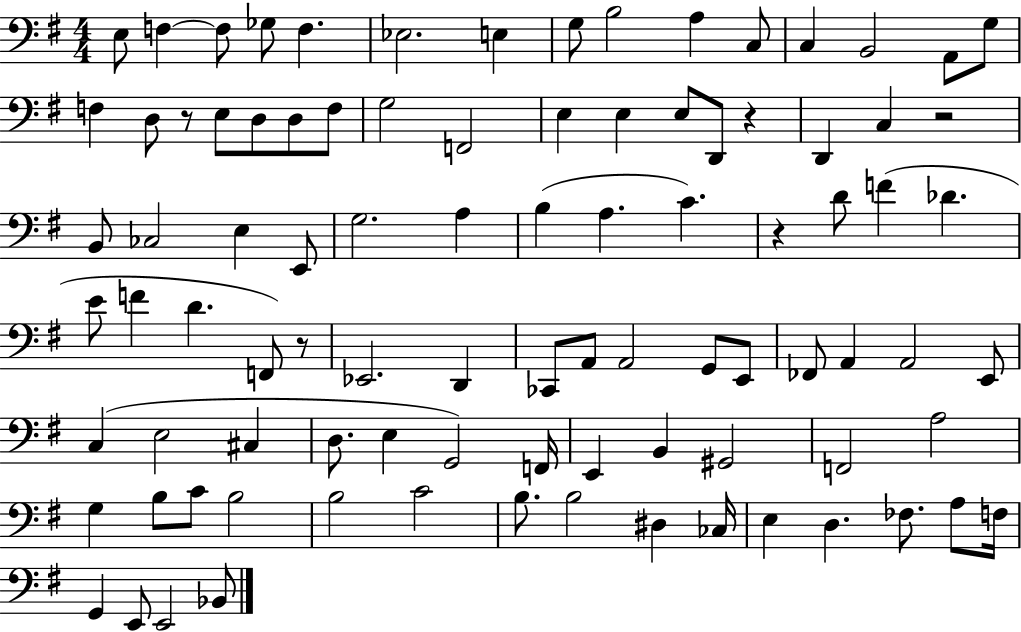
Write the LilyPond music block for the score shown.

{
  \clef bass
  \numericTimeSignature
  \time 4/4
  \key g \major
  e8 f4~ f8 ges8 f4. | ees2. e4 | g8 b2 a4 c8 | c4 b,2 a,8 g8 | \break f4 d8 r8 e8 d8 d8 f8 | g2 f,2 | e4 e4 e8 d,8 r4 | d,4 c4 r2 | \break b,8 ces2 e4 e,8 | g2. a4 | b4( a4. c'4.) | r4 d'8 f'4( des'4. | \break e'8 f'4 d'4. f,8) r8 | ees,2. d,4 | ces,8 a,8 a,2 g,8 e,8 | fes,8 a,4 a,2 e,8 | \break c4( e2 cis4 | d8. e4 g,2) f,16 | e,4 b,4 gis,2 | f,2 a2 | \break g4 b8 c'8 b2 | b2 c'2 | b8. b2 dis4 ces16 | e4 d4. fes8. a8 f16 | \break g,4 e,8 e,2 bes,8 | \bar "|."
}